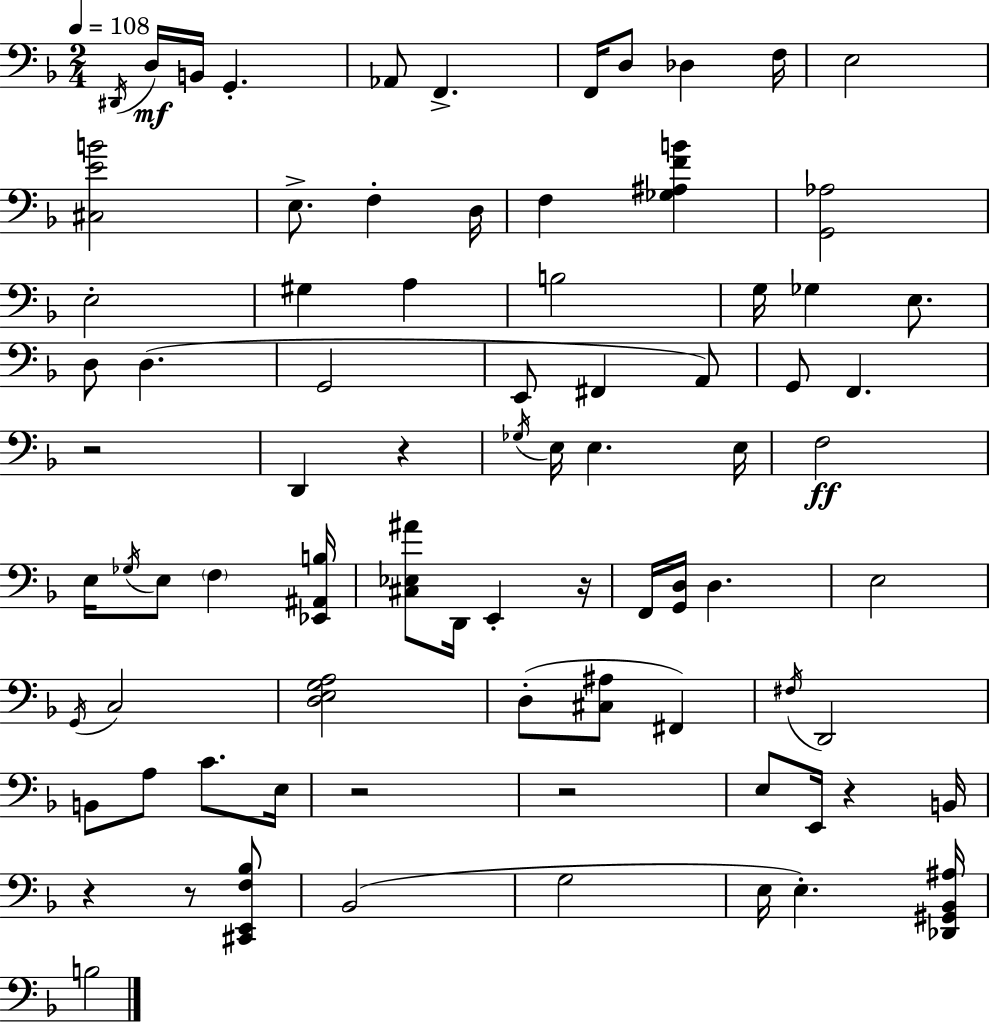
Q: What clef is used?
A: bass